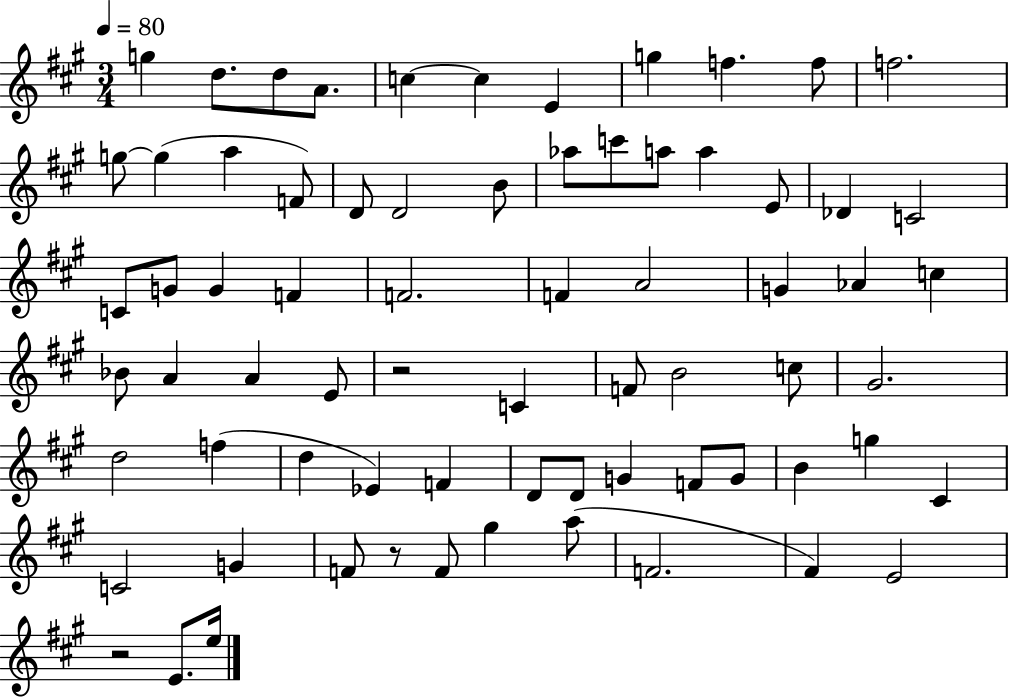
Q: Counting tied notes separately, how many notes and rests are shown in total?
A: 71